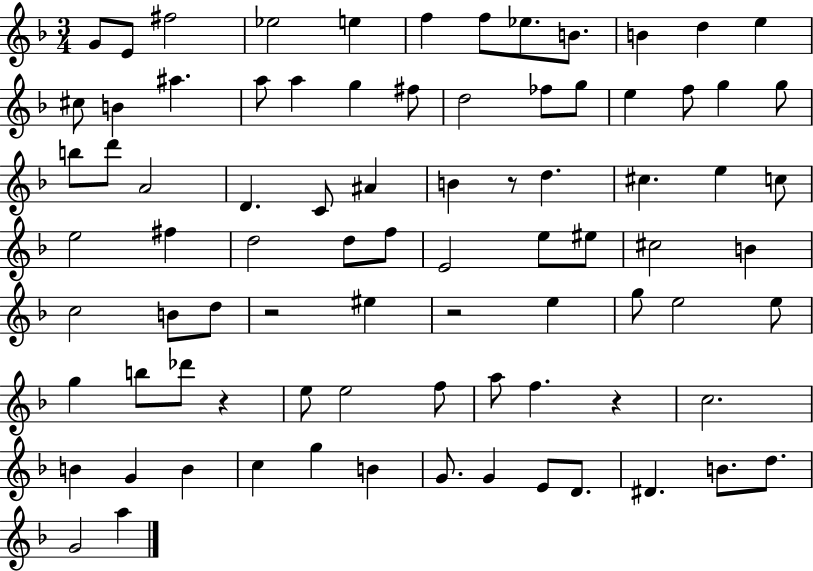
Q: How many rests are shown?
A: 5